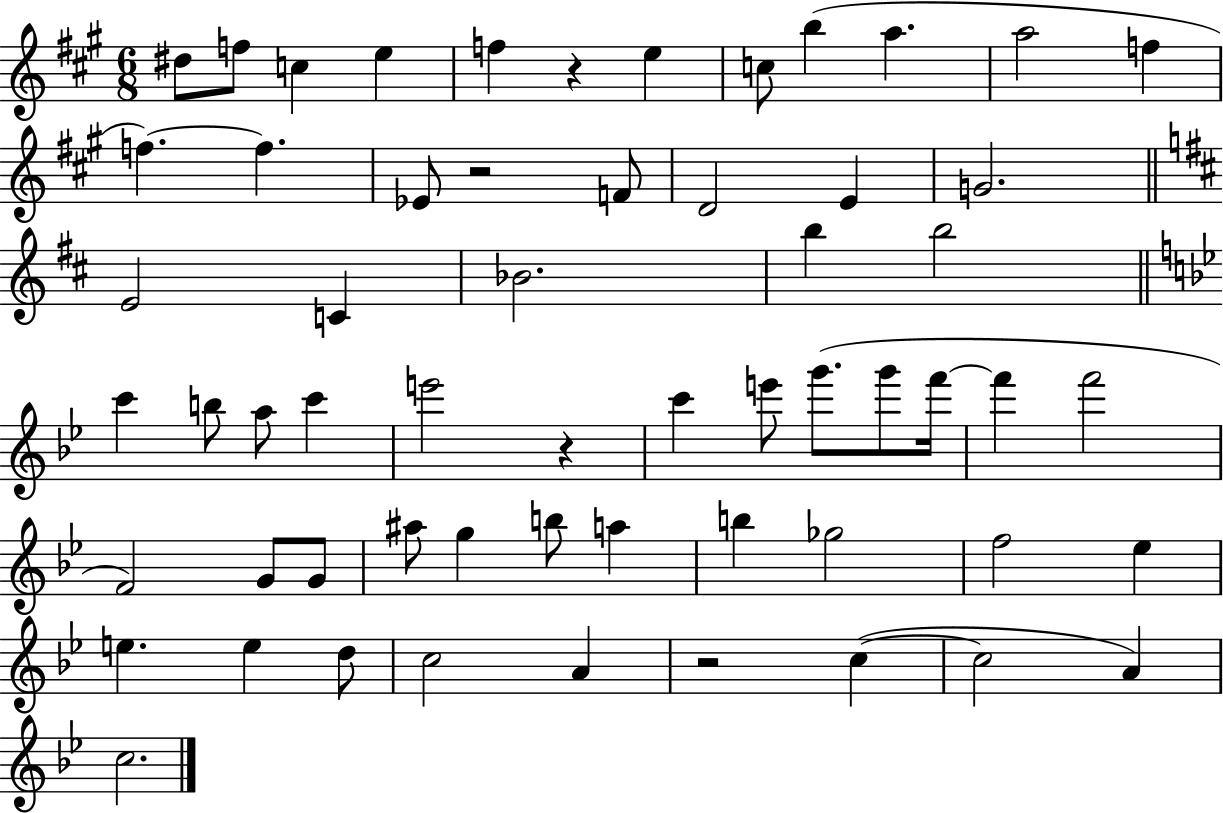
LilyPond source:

{
  \clef treble
  \numericTimeSignature
  \time 6/8
  \key a \major
  dis''8 f''8 c''4 e''4 | f''4 r4 e''4 | c''8 b''4( a''4. | a''2 f''4 | \break f''4.~) f''4. | ees'8 r2 f'8 | d'2 e'4 | g'2. | \break \bar "||" \break \key d \major e'2 c'4 | bes'2. | b''4 b''2 | \bar "||" \break \key g \minor c'''4 b''8 a''8 c'''4 | e'''2 r4 | c'''4 e'''8 g'''8.( g'''8 f'''16~ | f'''4 f'''2 | \break f'2) g'8 g'8 | ais''8 g''4 b''8 a''4 | b''4 ges''2 | f''2 ees''4 | \break e''4. e''4 d''8 | c''2 a'4 | r2 c''4~( | c''2 a'4) | \break c''2. | \bar "|."
}